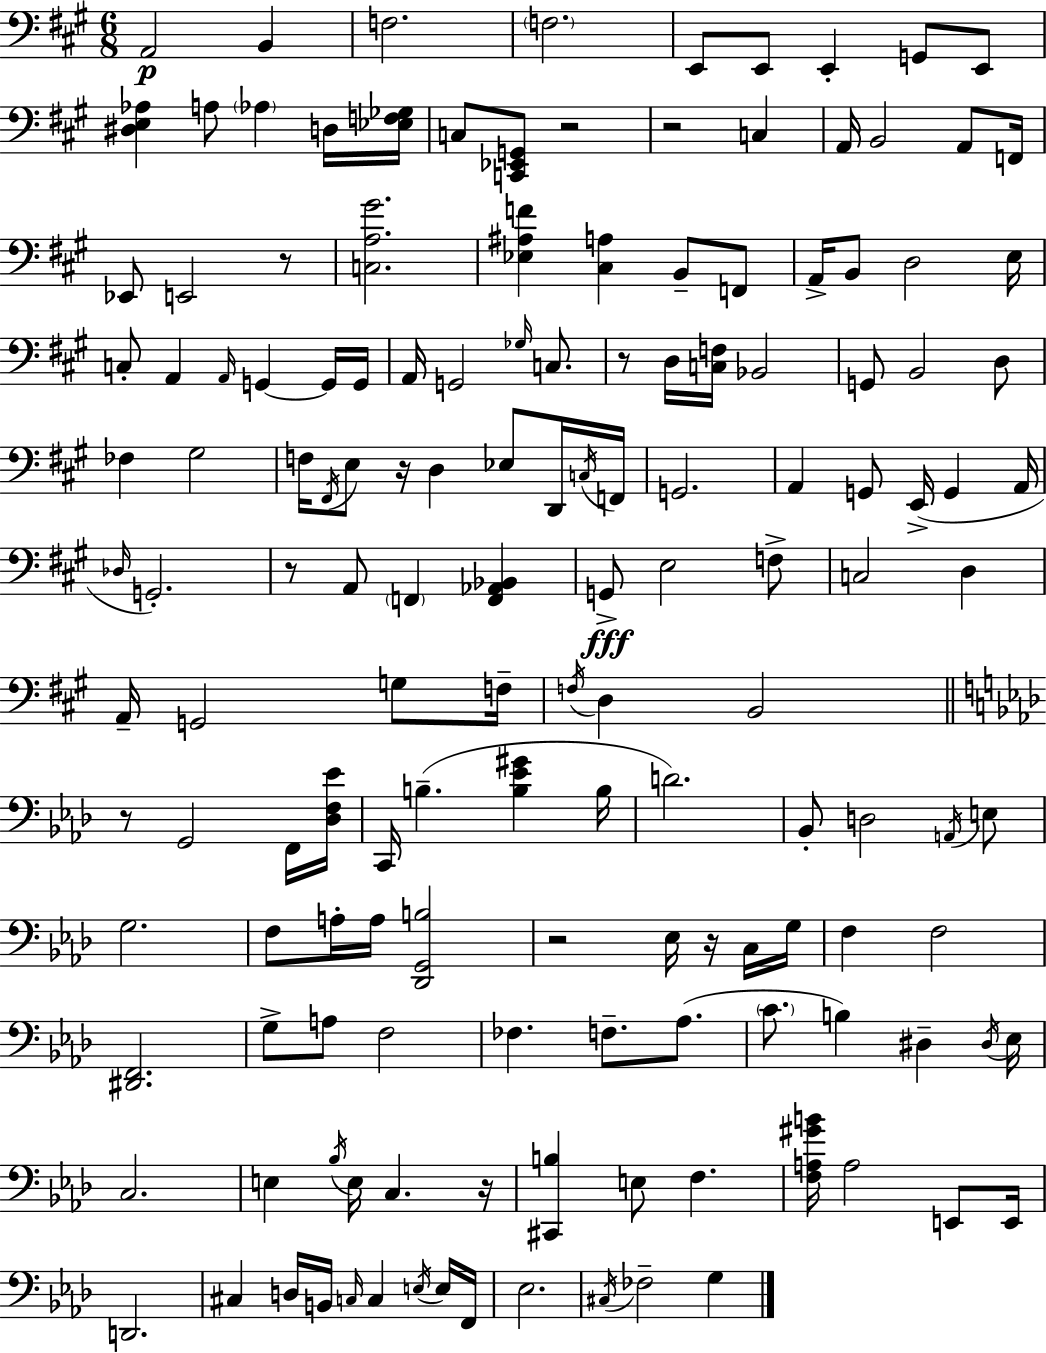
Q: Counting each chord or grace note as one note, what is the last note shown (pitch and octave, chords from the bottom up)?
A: G3